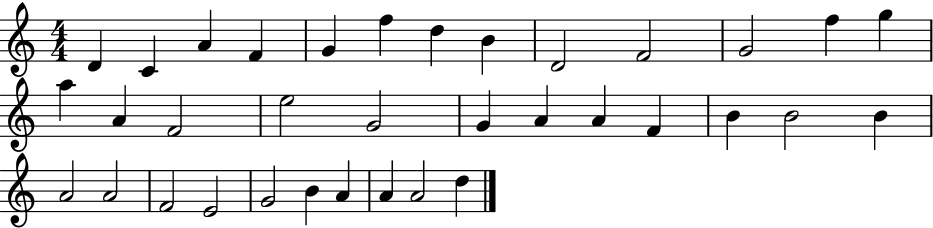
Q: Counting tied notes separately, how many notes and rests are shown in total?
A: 35